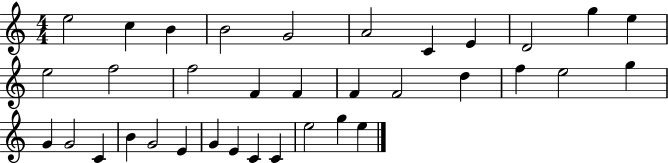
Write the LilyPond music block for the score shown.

{
  \clef treble
  \numericTimeSignature
  \time 4/4
  \key c \major
  e''2 c''4 b'4 | b'2 g'2 | a'2 c'4 e'4 | d'2 g''4 e''4 | \break e''2 f''2 | f''2 f'4 f'4 | f'4 f'2 d''4 | f''4 e''2 g''4 | \break g'4 g'2 c'4 | b'4 g'2 e'4 | g'4 e'4 c'4 c'4 | e''2 g''4 e''4 | \break \bar "|."
}